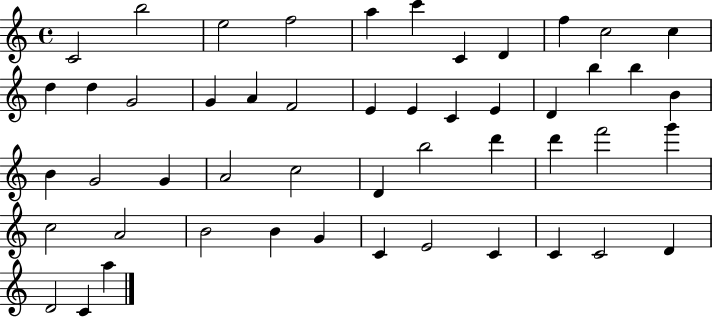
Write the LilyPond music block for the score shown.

{
  \clef treble
  \time 4/4
  \defaultTimeSignature
  \key c \major
  c'2 b''2 | e''2 f''2 | a''4 c'''4 c'4 d'4 | f''4 c''2 c''4 | \break d''4 d''4 g'2 | g'4 a'4 f'2 | e'4 e'4 c'4 e'4 | d'4 b''4 b''4 b'4 | \break b'4 g'2 g'4 | a'2 c''2 | d'4 b''2 d'''4 | d'''4 f'''2 g'''4 | \break c''2 a'2 | b'2 b'4 g'4 | c'4 e'2 c'4 | c'4 c'2 d'4 | \break d'2 c'4 a''4 | \bar "|."
}